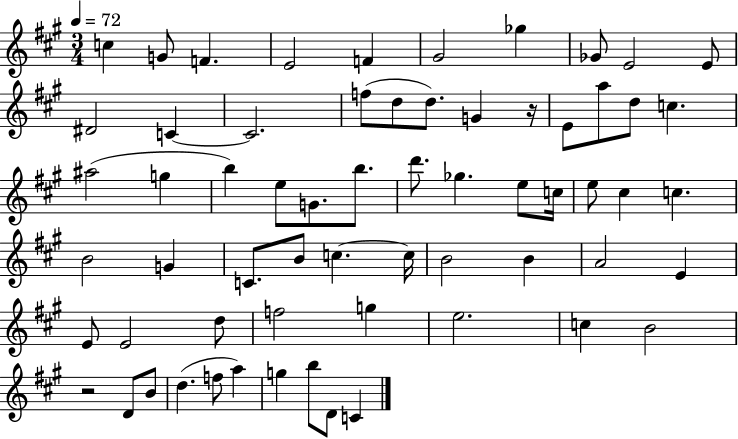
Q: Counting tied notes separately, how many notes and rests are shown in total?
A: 63